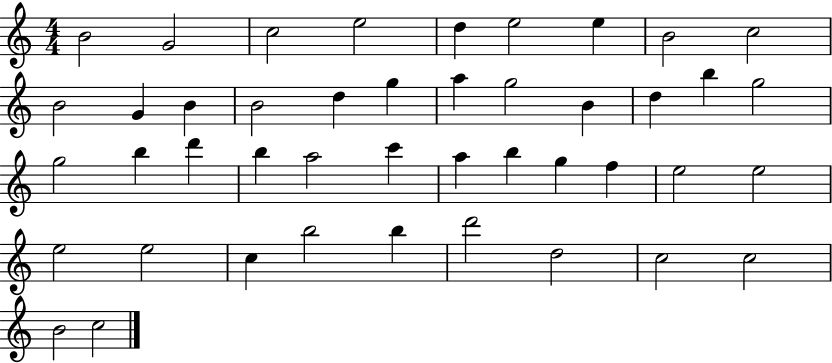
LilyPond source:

{
  \clef treble
  \numericTimeSignature
  \time 4/4
  \key c \major
  b'2 g'2 | c''2 e''2 | d''4 e''2 e''4 | b'2 c''2 | \break b'2 g'4 b'4 | b'2 d''4 g''4 | a''4 g''2 b'4 | d''4 b''4 g''2 | \break g''2 b''4 d'''4 | b''4 a''2 c'''4 | a''4 b''4 g''4 f''4 | e''2 e''2 | \break e''2 e''2 | c''4 b''2 b''4 | d'''2 d''2 | c''2 c''2 | \break b'2 c''2 | \bar "|."
}